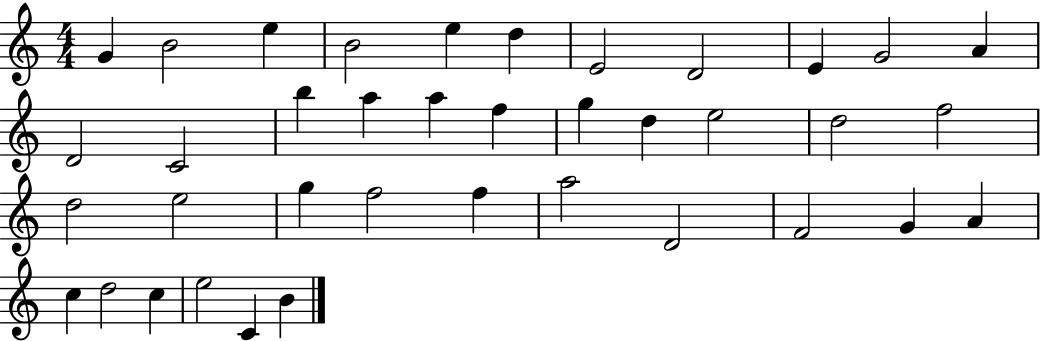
{
  \clef treble
  \numericTimeSignature
  \time 4/4
  \key c \major
  g'4 b'2 e''4 | b'2 e''4 d''4 | e'2 d'2 | e'4 g'2 a'4 | \break d'2 c'2 | b''4 a''4 a''4 f''4 | g''4 d''4 e''2 | d''2 f''2 | \break d''2 e''2 | g''4 f''2 f''4 | a''2 d'2 | f'2 g'4 a'4 | \break c''4 d''2 c''4 | e''2 c'4 b'4 | \bar "|."
}